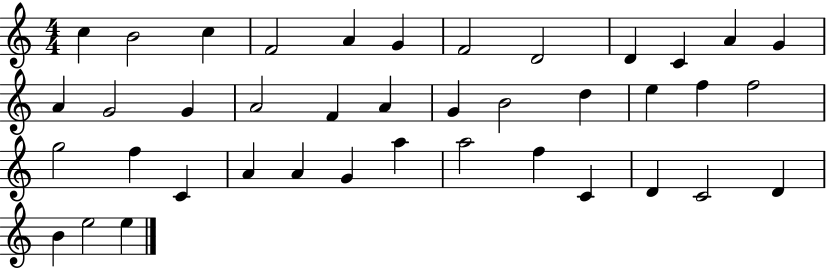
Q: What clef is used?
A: treble